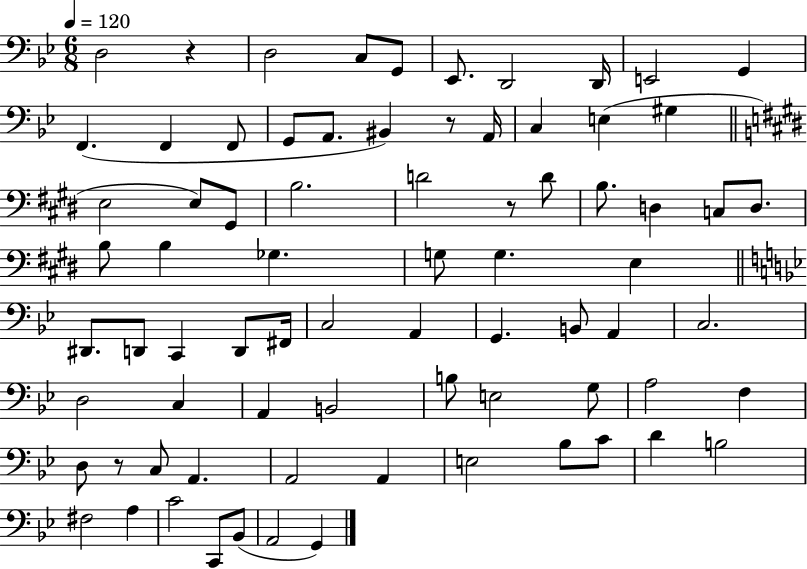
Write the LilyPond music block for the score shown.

{
  \clef bass
  \numericTimeSignature
  \time 6/8
  \key bes \major
  \tempo 4 = 120
  d2 r4 | d2 c8 g,8 | ees,8. d,2 d,16 | e,2 g,4 | \break f,4.( f,4 f,8 | g,8 a,8. bis,4) r8 a,16 | c4 e4( gis4 | \bar "||" \break \key e \major e2 e8) gis,8 | b2. | d'2 r8 d'8 | b8. d4 c8 d8. | \break b8 b4 ges4. | g8 g4. e4 | \bar "||" \break \key bes \major dis,8. d,8 c,4 d,8 fis,16 | c2 a,4 | g,4. b,8 a,4 | c2. | \break d2 c4 | a,4 b,2 | b8 e2 g8 | a2 f4 | \break d8 r8 c8 a,4. | a,2 a,4 | e2 bes8 c'8 | d'4 b2 | \break fis2 a4 | c'2 c,8 bes,8( | a,2 g,4) | \bar "|."
}